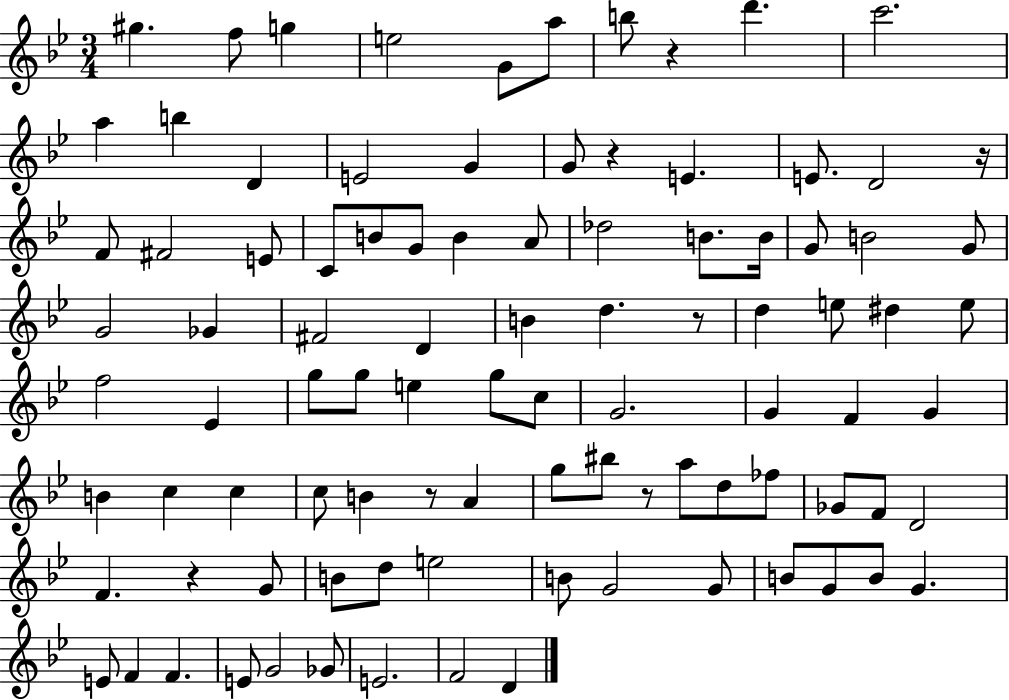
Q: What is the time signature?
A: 3/4